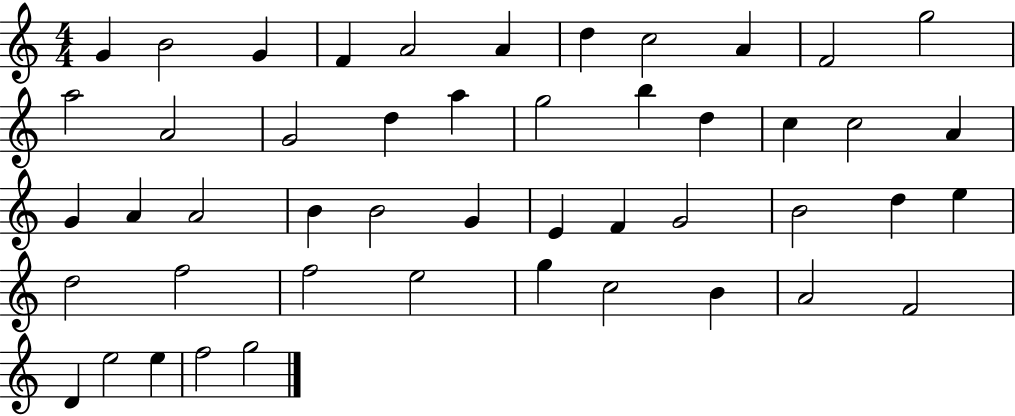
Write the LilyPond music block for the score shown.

{
  \clef treble
  \numericTimeSignature
  \time 4/4
  \key c \major
  g'4 b'2 g'4 | f'4 a'2 a'4 | d''4 c''2 a'4 | f'2 g''2 | \break a''2 a'2 | g'2 d''4 a''4 | g''2 b''4 d''4 | c''4 c''2 a'4 | \break g'4 a'4 a'2 | b'4 b'2 g'4 | e'4 f'4 g'2 | b'2 d''4 e''4 | \break d''2 f''2 | f''2 e''2 | g''4 c''2 b'4 | a'2 f'2 | \break d'4 e''2 e''4 | f''2 g''2 | \bar "|."
}